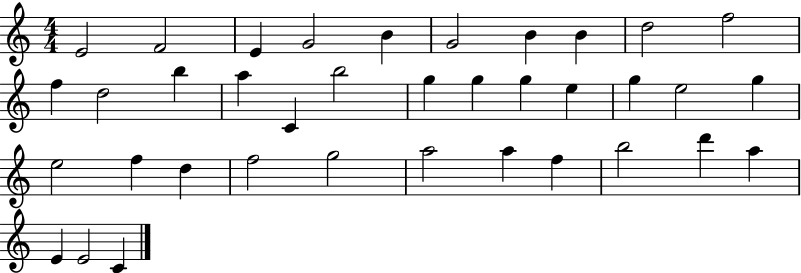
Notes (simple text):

E4/h F4/h E4/q G4/h B4/q G4/h B4/q B4/q D5/h F5/h F5/q D5/h B5/q A5/q C4/q B5/h G5/q G5/q G5/q E5/q G5/q E5/h G5/q E5/h F5/q D5/q F5/h G5/h A5/h A5/q F5/q B5/h D6/q A5/q E4/q E4/h C4/q